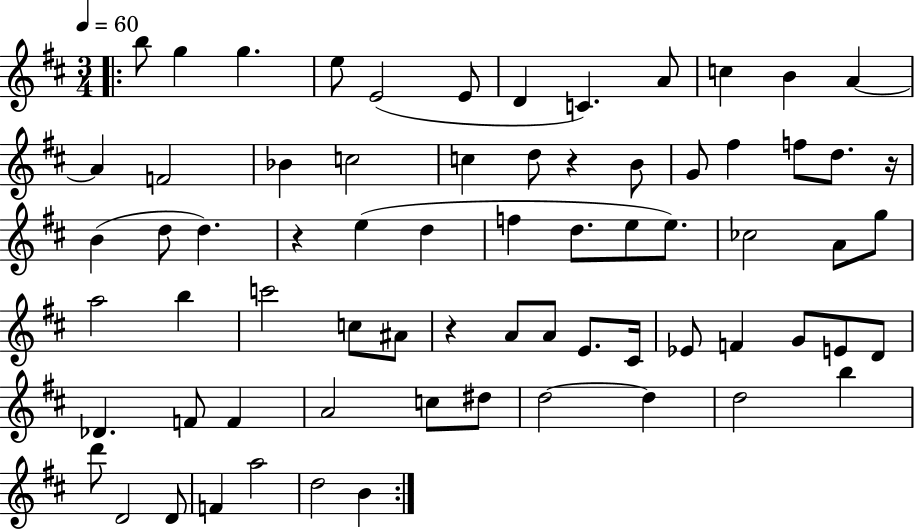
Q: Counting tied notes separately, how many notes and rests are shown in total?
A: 70